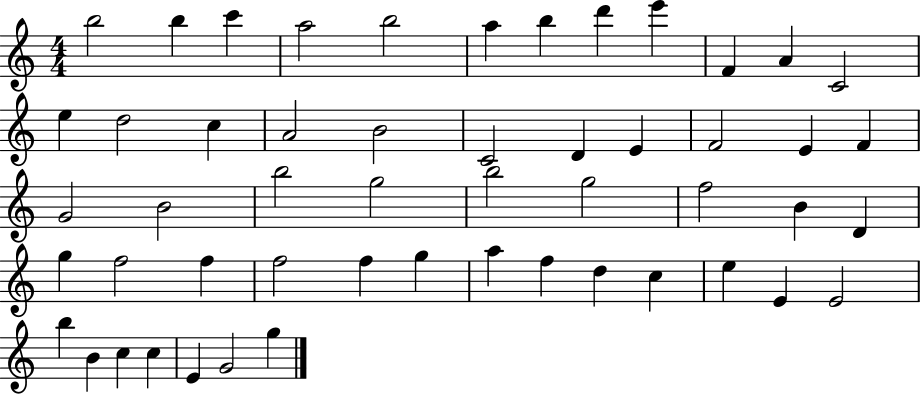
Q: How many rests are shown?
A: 0